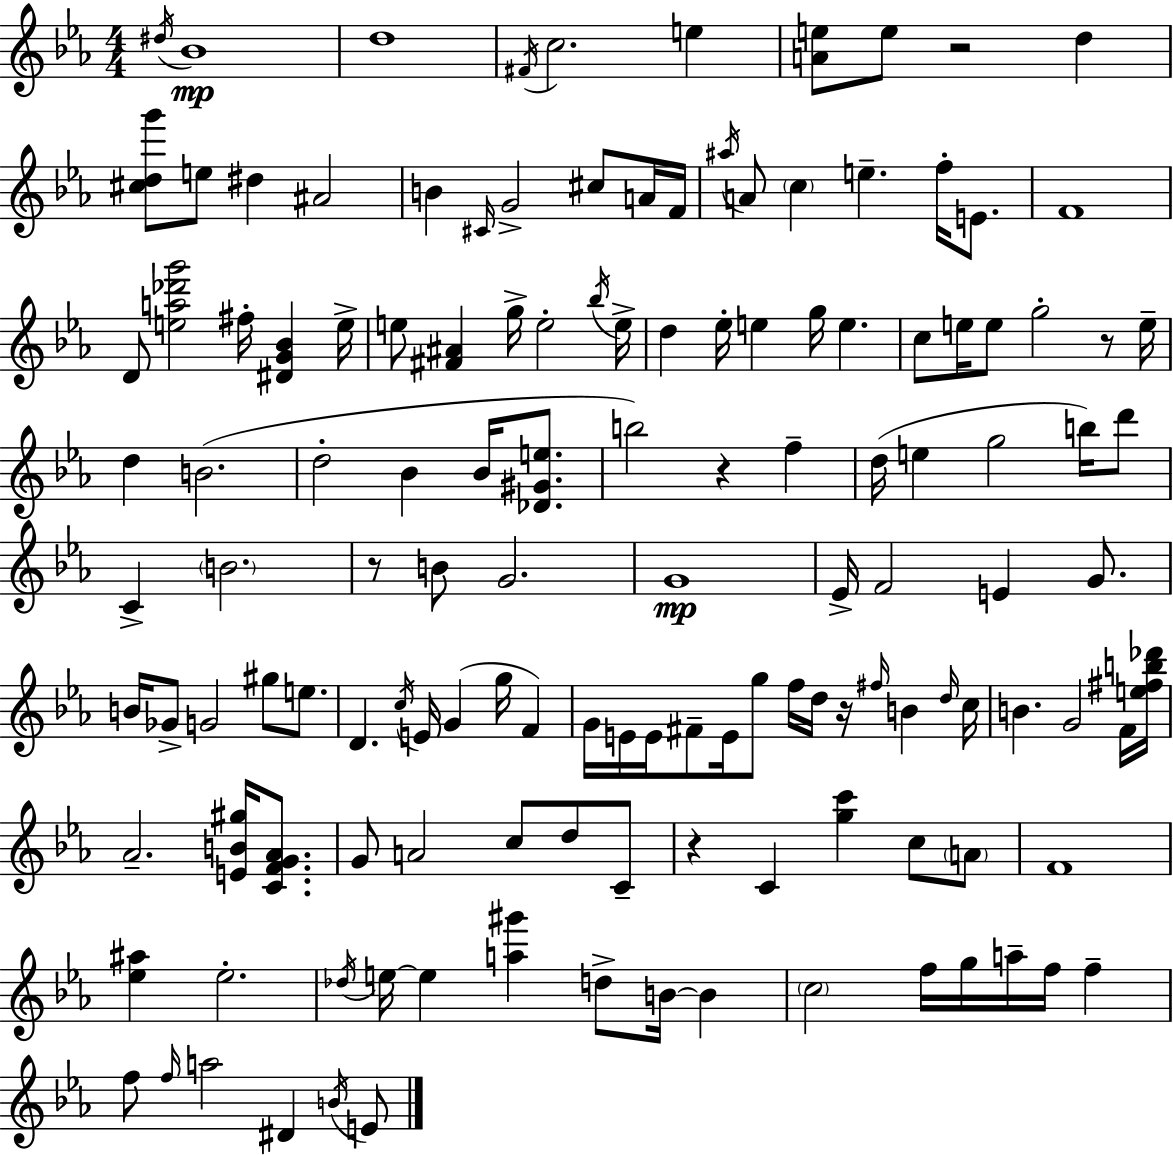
X:1
T:
M:4/4
L:1/8
K:Cm
{/^d/2} !mp!B8 | d8 | {/^F/2} c6 =e2 | [=A=e] =e z4 d2 |
[^cdg'] =e ^d2 ^A4 | =B2 {^C/2} !accent!G4 ^c =A/2 F/2 | {/^a/2} =A c2 !tenuto!=e3 .f/2 =E3/2 | F8 |
D [=e=a_d'g']4 .^f/2 [^DGB]2 !accent!=e/2 | =e [^F^A]2 !accent!g/2 .=e4 {/b/2} !accent!=e/2 | d2 .e/2 =e2 g/2 =e3 | c =e/2 =e .g4 z !tenuto!=e/2 |
d2 (=B6 | .d4 B2 B/2 [_D^G=e]3/2 | =b4) z2 !tenuto!f2 | (d/2 =e2 g4 =b/2) d' |
!accent!C2 =B6 | z =B G6 | !mp!G8 | !accent!E/2 F4 =E2 G3/2 |
=B/2 !accent!_G =G4 ^g =e3/2 | D3 {/c/2} =E/2 (G2 g/2 F2) | G/2 =E/2 =E/2 !tenuto!^F =E/2 g =f/2 d/2 z/2 {^f/2} =B2 {d/2} c/2 | =B3 G4 F/2 [=e^f=b_d']/2 |
!tenuto!A6 [=E=B^g]/2 [CF=GA]3/2 | G =A4 c d !tenuto!C | z2 C2 [gc']2 c =A | F8 |
[e^a]2 .e6 | {/_d/2} =e/2- =e2 [=a^g']2 !accent!=d =B/2- =B2 | c4 f/2 g/2 !tenuto!=a/2 f/2 !tenuto!f2 | f {f/2} =a4 ^D2 {/=B/2} =E |]